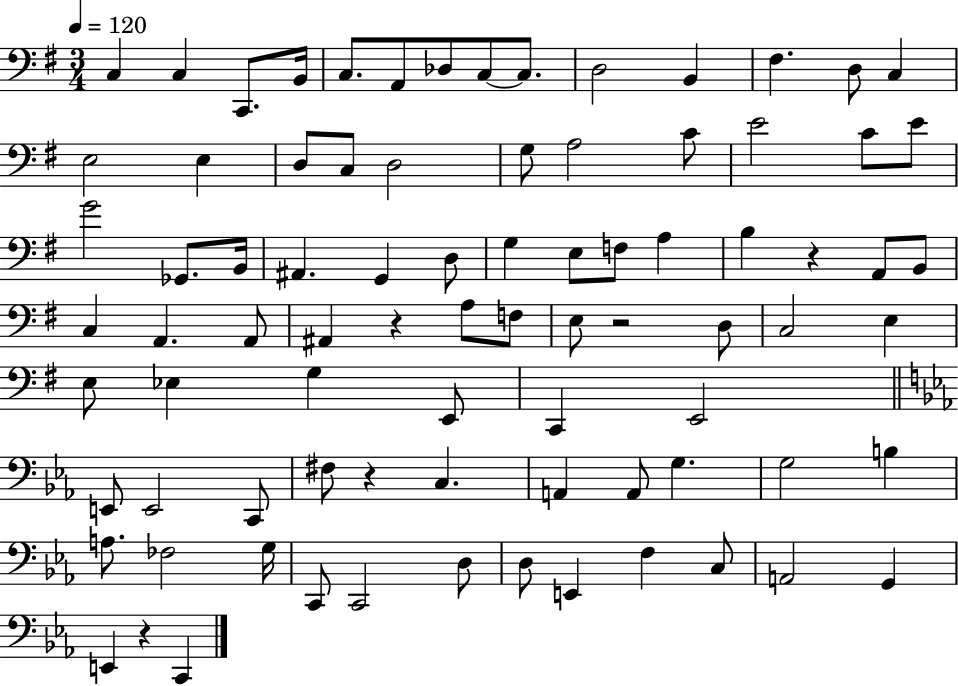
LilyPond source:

{
  \clef bass
  \numericTimeSignature
  \time 3/4
  \key g \major
  \tempo 4 = 120
  c4 c4 c,8. b,16 | c8. a,8 des8 c8~ c8. | d2 b,4 | fis4. d8 c4 | \break e2 e4 | d8 c8 d2 | g8 a2 c'8 | e'2 c'8 e'8 | \break g'2 ges,8. b,16 | ais,4. g,4 d8 | g4 e8 f8 a4 | b4 r4 a,8 b,8 | \break c4 a,4. a,8 | ais,4 r4 a8 f8 | e8 r2 d8 | c2 e4 | \break e8 ees4 g4 e,8 | c,4 e,2 | \bar "||" \break \key ees \major e,8 e,2 c,8 | fis8 r4 c4. | a,4 a,8 g4. | g2 b4 | \break a8. fes2 g16 | c,8 c,2 d8 | d8 e,4 f4 c8 | a,2 g,4 | \break e,4 r4 c,4 | \bar "|."
}